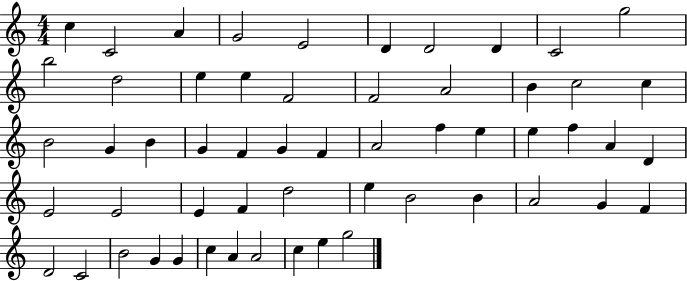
C5/q C4/h A4/q G4/h E4/h D4/q D4/h D4/q C4/h G5/h B5/h D5/h E5/q E5/q F4/h F4/h A4/h B4/q C5/h C5/q B4/h G4/q B4/q G4/q F4/q G4/q F4/q A4/h F5/q E5/q E5/q F5/q A4/q D4/q E4/h E4/h E4/q F4/q D5/h E5/q B4/h B4/q A4/h G4/q F4/q D4/h C4/h B4/h G4/q G4/q C5/q A4/q A4/h C5/q E5/q G5/h